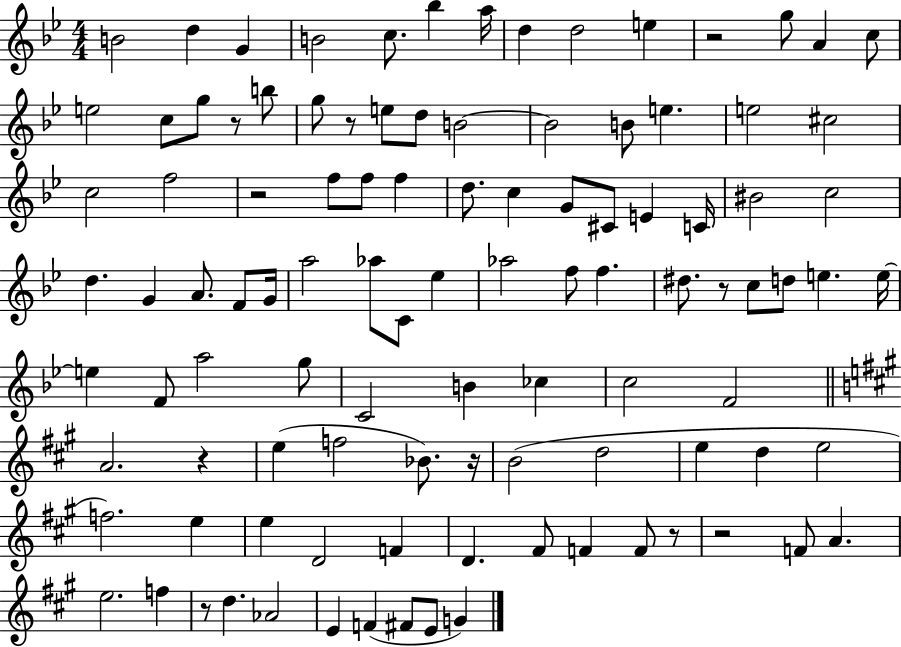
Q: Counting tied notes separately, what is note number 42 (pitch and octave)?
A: A4